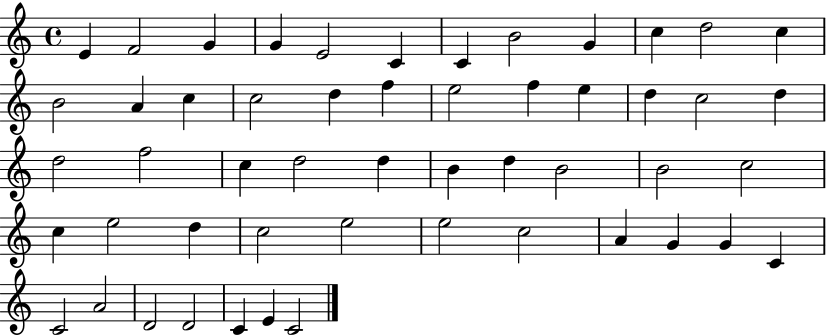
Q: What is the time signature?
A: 4/4